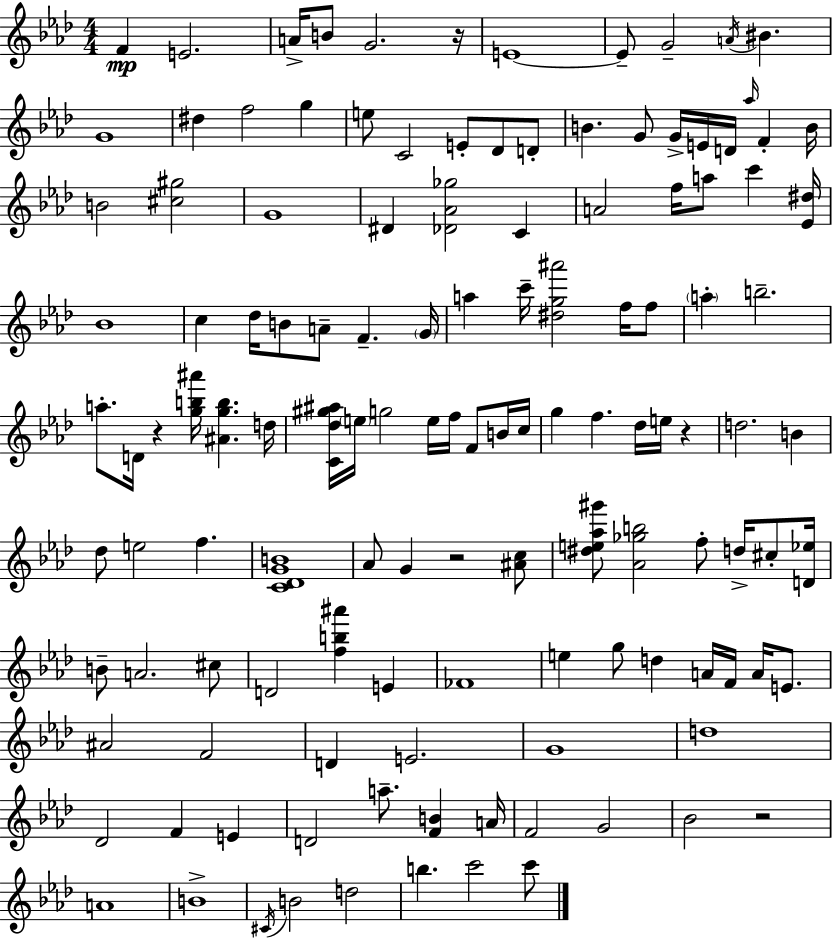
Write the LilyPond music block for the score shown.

{
  \clef treble
  \numericTimeSignature
  \time 4/4
  \key aes \major
  f'4\mp e'2. | a'16-> b'8 g'2. r16 | e'1~ | e'8-- g'2-- \acciaccatura { a'16 } bis'4. | \break g'1 | dis''4 f''2 g''4 | e''8 c'2 e'8-. des'8 d'8-. | b'4. g'8 g'16-> e'16 d'16 \grace { aes''16 } f'4-. b'16 | \break b'2 <cis'' gis''>2 | g'1 | dis'4 <des' aes' ges''>2 c'4 | a'2 f''16 a''8 c'''4 <ees' dis''>16 | \break bes'1 | c''4 des''16 b'8 a'8-- f'4.-- \parenthesize g'16 | a''4 c'''16-- <dis'' g'' ais'''>2 f''16 f''8 | \parenthesize a''4-. b''2.-- | \break a''8.-. d'16 r4 <g'' b'' ais'''>16 <ais' g'' b''>4. d''16 | <c' des'' gis'' ais''>16 \parenthesize e''16 g''2 e''16 f''16 f'8 b'16 c''16 | g''4 f''4. des''16 e''16 r4 | d''2. b'4 | \break des''8 e''2 f''4. | <c' des' g' b'>1 | aes'8 g'4 r2 <ais' c''>8 | <dis'' e'' aes'' gis'''>8 <aes' ges'' b''>2 f''8-. d''16-> cis''8-. <d' ees''>16 | \break b'8-- a'2. cis''8 | d'2 <f'' b'' ais'''>4 e'4 | fes'1 | e''4 g''8 d''4 a'16 f'16 a'16 e'8. | \break ais'2 f'2 | d'4 e'2. | g'1 | d''1 | \break des'2 f'4 e'4 | d'2 a''8.-- <f' b'>4 a'16 | f'2 g'2 | bes'2 r2 | \break a'1 | b'1-> | \acciaccatura { cis'16 } b'2 d''2 | b''4. c'''2 c'''8 | \break \bar "|."
}